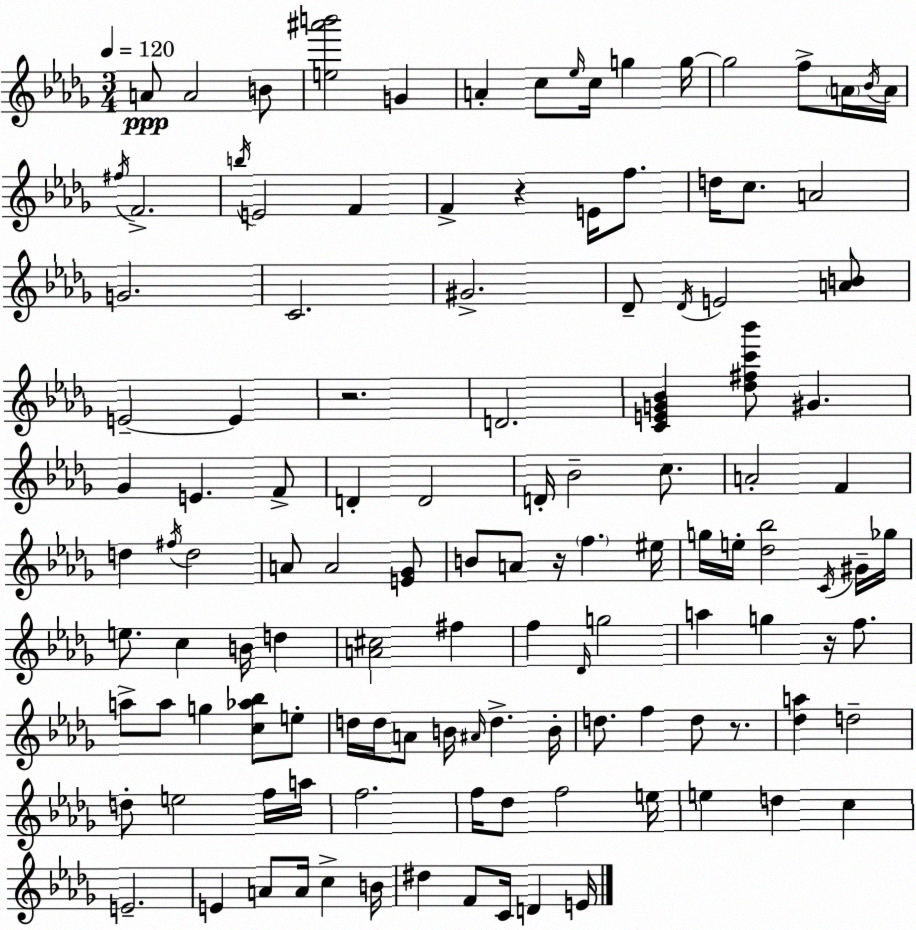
X:1
T:
M:3/4
L:1/8
Q:1/4=120
K:Bbm
!ppp!=A =A4 =B | [=e^a'=b']4 =G2 | .=A2 c {e/2} c/2 =g2 =g/2- | =g4 !accent!f =A/2 {/B/2} =A/2 |
{/^f/2} !accent!=F6 | {/=b/2} =E4 F2 | !accent!F2 z2 =E/2 f3/2 | =d/2 c3/2 =A4 |
=G6 | C6 | !accent!^G6 | !tenuto!D {/D/2} =E4 [=A=B] |
!tenuto!=E4- =E2 | z6 | =D6 | [C=E=GB]2 [d^fc'b'] ^G3 |
G2 =E3 !accent!F | .=D2 =D4 | .=D/2 !tenuto!B4 c3/2 | .=A4 F2 |
=d2 {/^f/2} =d4 | =A =A4 [=EG] | =B =A z/2 f3 ^e/2 | =g/2 .=e/2 [db]4 {/C/2} !tenuto!^G/2 _g/2 |
=e3/2 c2 =B/2 =d2 | [=A^c]4 ^f2 | f2 {D/2} =g4 | =a2 =g2 z/2 f3/2 |
!accent!=a =a =g2 [c_ab] .=e | =d/2 =d/2 =A =B/2 {^A/2} !accent!=d3 .=B/2 | =d3/2 f2 =d z3/2 | [d=a]2 !tenuto!=d4 |
.=d =e4 f/2 =a/2 | f6 | f/2 d f4 =e/2 | =e2 =d2 c2 |
!tenuto!=E6 | =E2 =A =A/2 !accent!c2 =B/2 | ^d2 F C/2 =D2 =E/2 |]